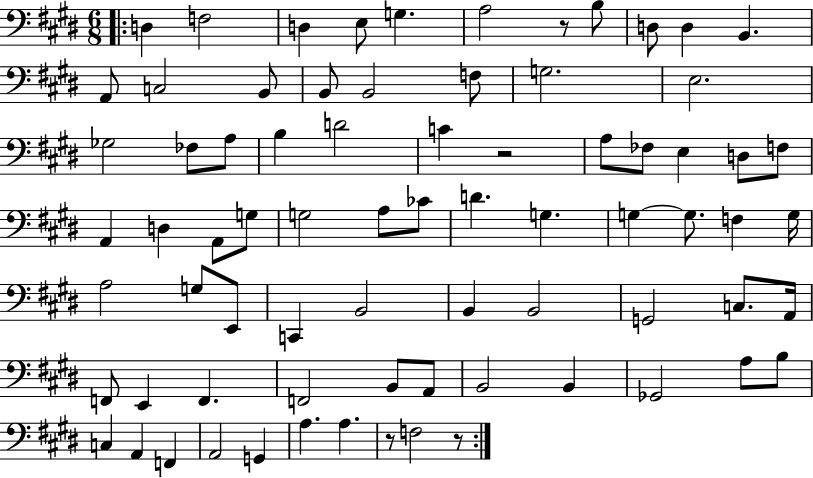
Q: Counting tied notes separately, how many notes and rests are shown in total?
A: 75